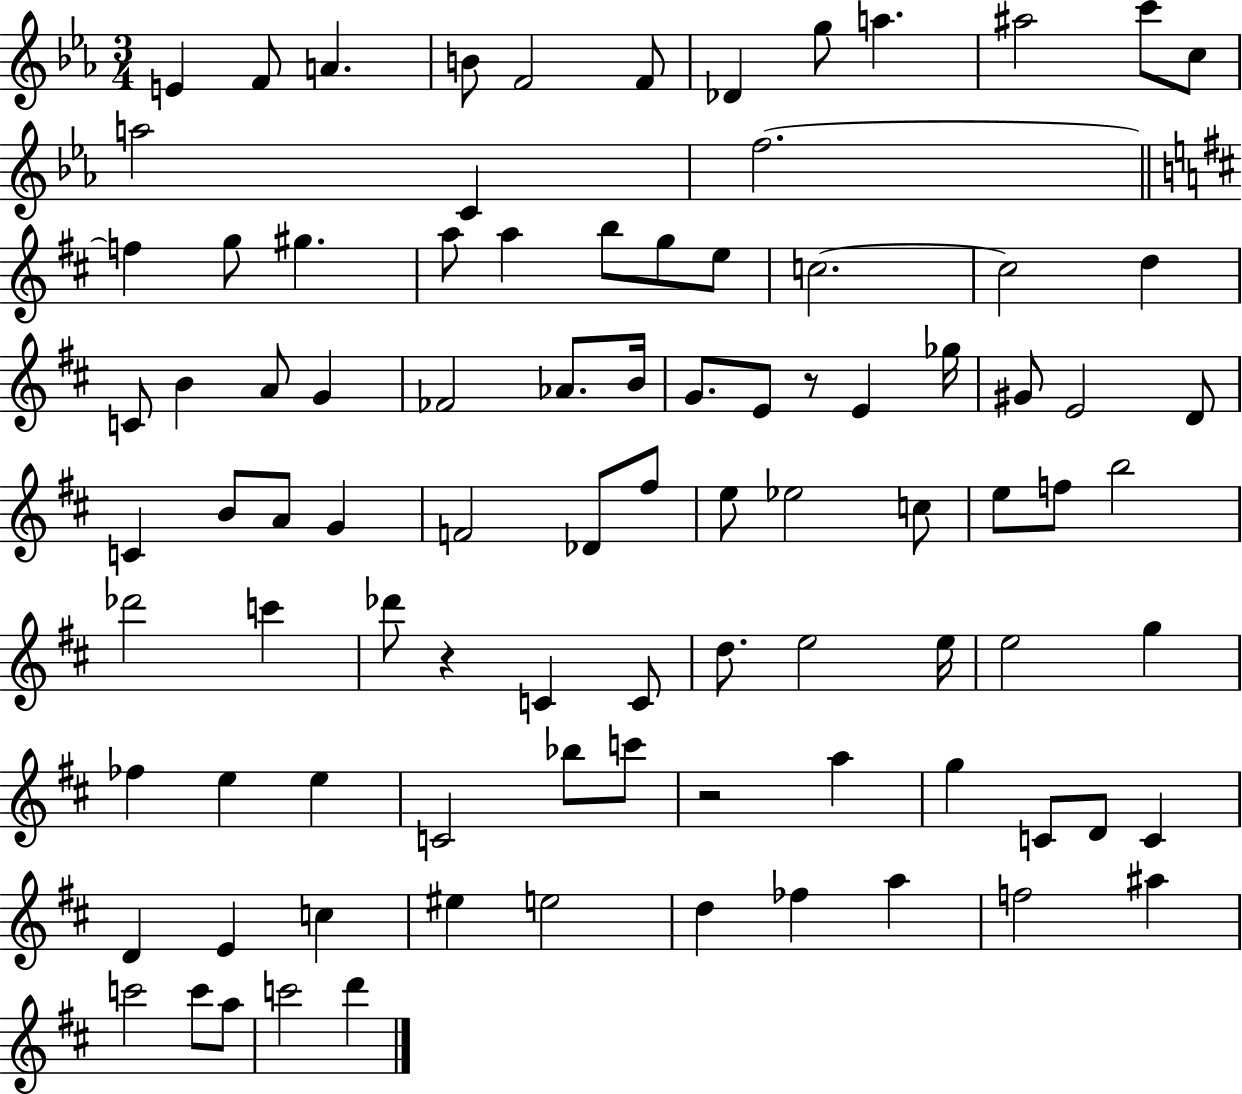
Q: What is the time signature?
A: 3/4